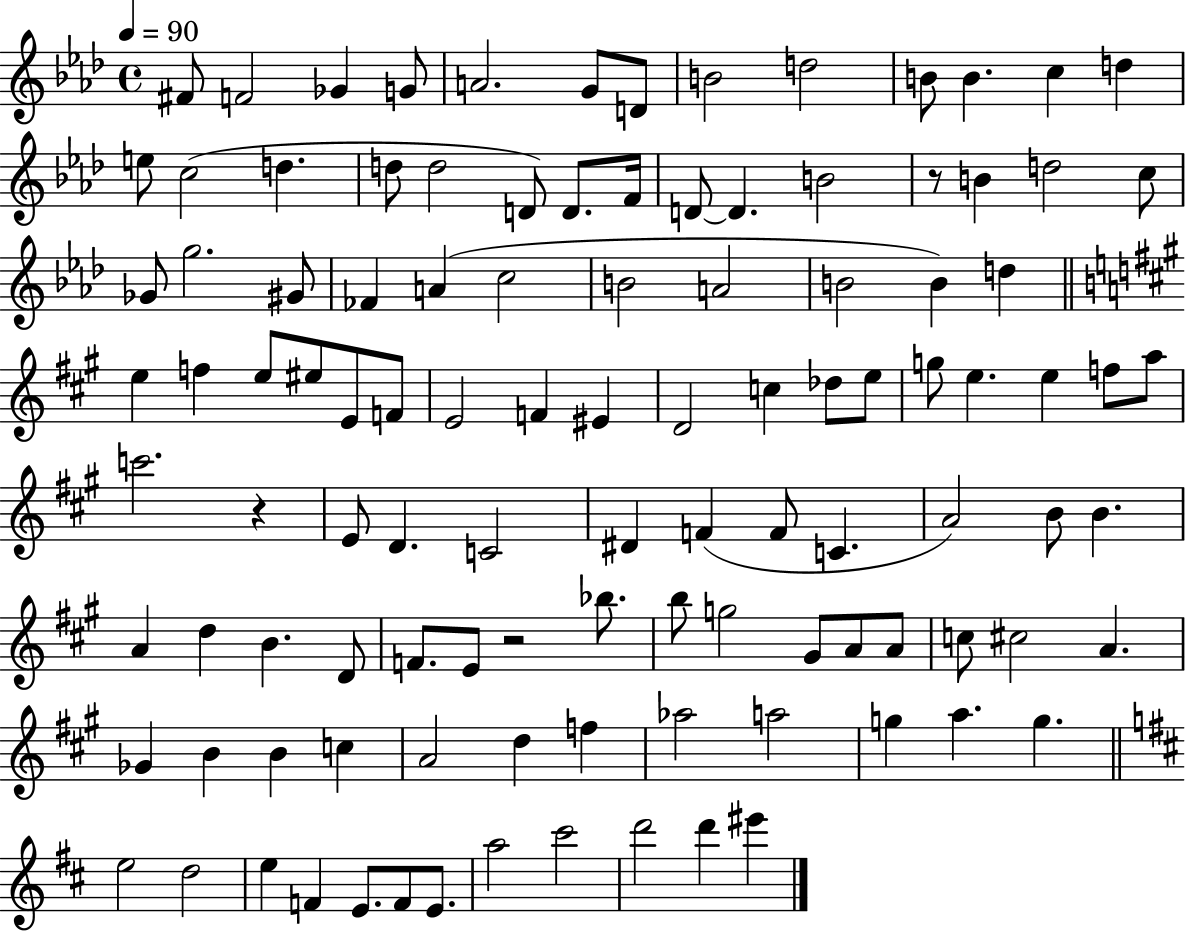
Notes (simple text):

F#4/e F4/h Gb4/q G4/e A4/h. G4/e D4/e B4/h D5/h B4/e B4/q. C5/q D5/q E5/e C5/h D5/q. D5/e D5/h D4/e D4/e. F4/s D4/e D4/q. B4/h R/e B4/q D5/h C5/e Gb4/e G5/h. G#4/e Fb4/q A4/q C5/h B4/h A4/h B4/h B4/q D5/q E5/q F5/q E5/e E#5/e E4/e F4/e E4/h F4/q E#4/q D4/h C5/q Db5/e E5/e G5/e E5/q. E5/q F5/e A5/e C6/h. R/q E4/e D4/q. C4/h D#4/q F4/q F4/e C4/q. A4/h B4/e B4/q. A4/q D5/q B4/q. D4/e F4/e. E4/e R/h Bb5/e. B5/e G5/h G#4/e A4/e A4/e C5/e C#5/h A4/q. Gb4/q B4/q B4/q C5/q A4/h D5/q F5/q Ab5/h A5/h G5/q A5/q. G5/q. E5/h D5/h E5/q F4/q E4/e. F4/e E4/e. A5/h C#6/h D6/h D6/q E#6/q